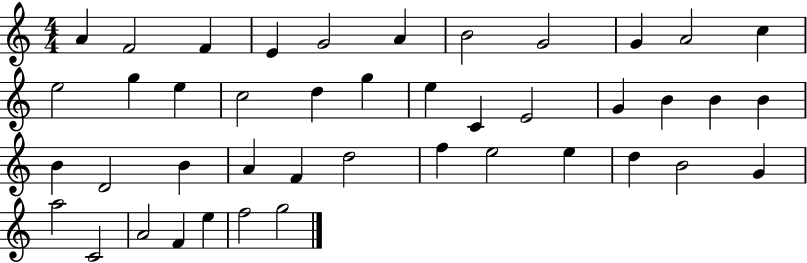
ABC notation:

X:1
T:
M:4/4
L:1/8
K:C
A2 F4 F2 | E2 G4 A2 | B4 G4 | G2 A4 c2 |
e4 g2 e2 | c4 d2 g2 | e2 C2 E4 | G2 B2 B2 B2 |
B2 D4 B2 | A2 F2 d4 | f2 e4 e2 | d2 B4 G2 |
a4 C4 | A4 F2 e2 | f4 g4 |]